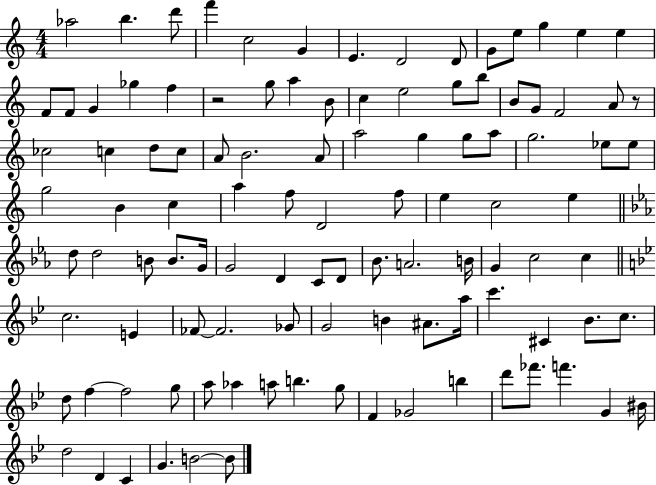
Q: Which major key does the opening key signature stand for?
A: C major